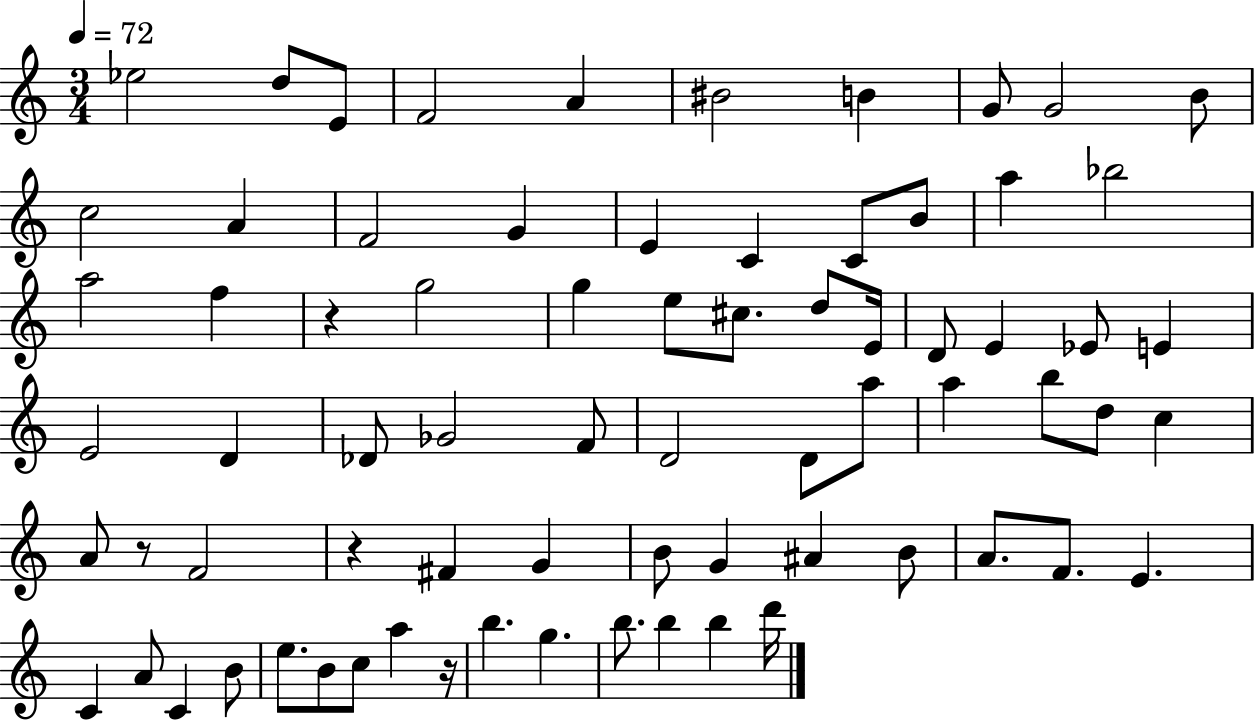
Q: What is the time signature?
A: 3/4